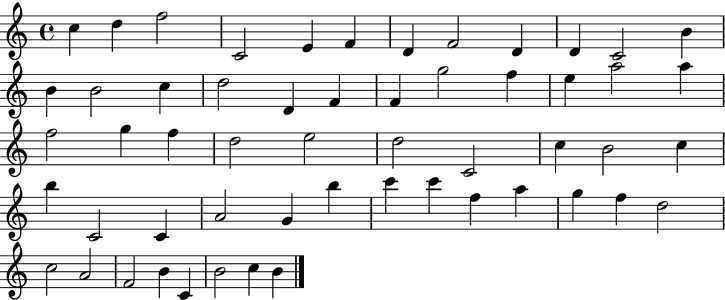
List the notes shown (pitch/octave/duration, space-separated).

C5/q D5/q F5/h C4/h E4/q F4/q D4/q F4/h D4/q D4/q C4/h B4/q B4/q B4/h C5/q D5/h D4/q F4/q F4/q G5/h F5/q E5/q A5/h A5/q F5/h G5/q F5/q D5/h E5/h D5/h C4/h C5/q B4/h C5/q B5/q C4/h C4/q A4/h G4/q B5/q C6/q C6/q F5/q A5/q G5/q F5/q D5/h C5/h A4/h F4/h B4/q C4/q B4/h C5/q B4/q